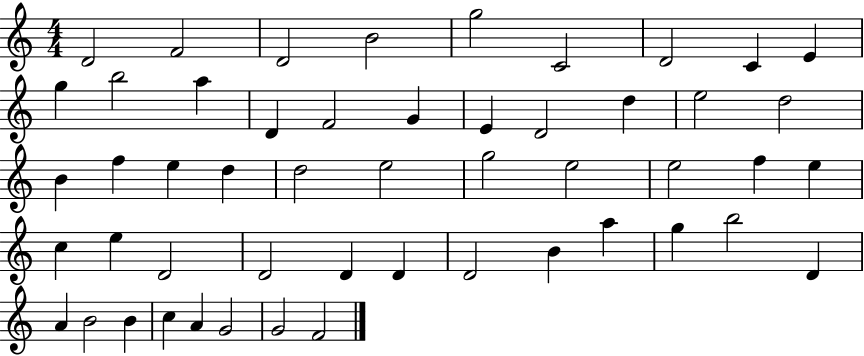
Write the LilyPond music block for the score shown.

{
  \clef treble
  \numericTimeSignature
  \time 4/4
  \key c \major
  d'2 f'2 | d'2 b'2 | g''2 c'2 | d'2 c'4 e'4 | \break g''4 b''2 a''4 | d'4 f'2 g'4 | e'4 d'2 d''4 | e''2 d''2 | \break b'4 f''4 e''4 d''4 | d''2 e''2 | g''2 e''2 | e''2 f''4 e''4 | \break c''4 e''4 d'2 | d'2 d'4 d'4 | d'2 b'4 a''4 | g''4 b''2 d'4 | \break a'4 b'2 b'4 | c''4 a'4 g'2 | g'2 f'2 | \bar "|."
}